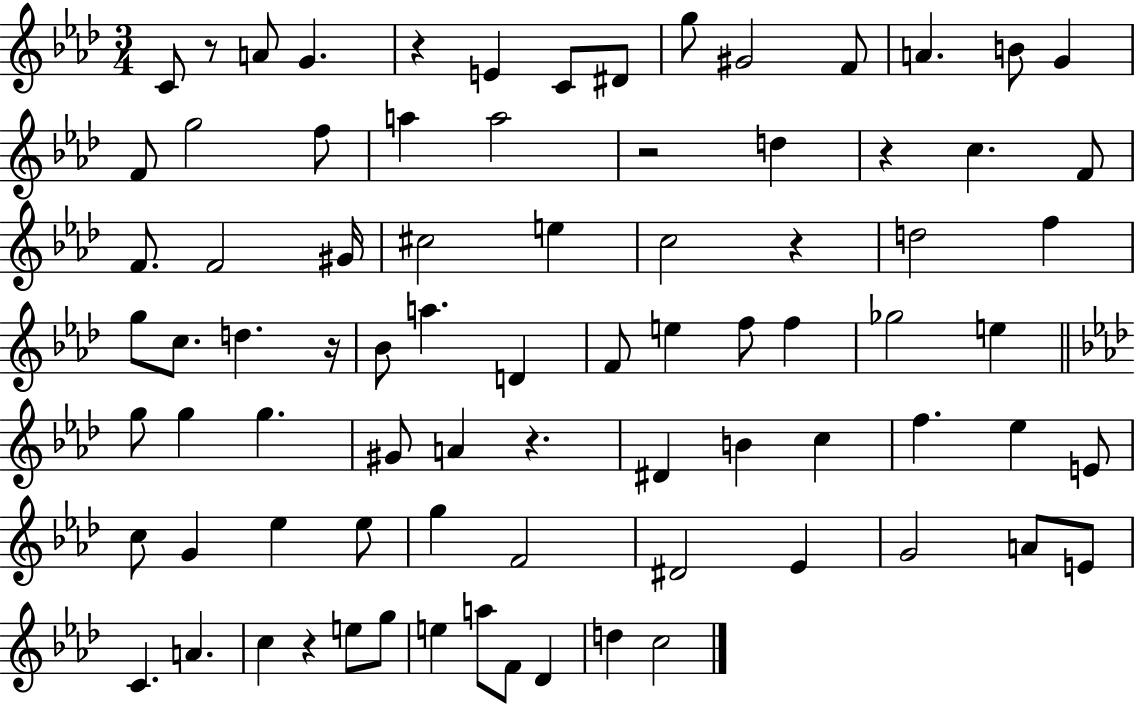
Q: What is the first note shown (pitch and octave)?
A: C4